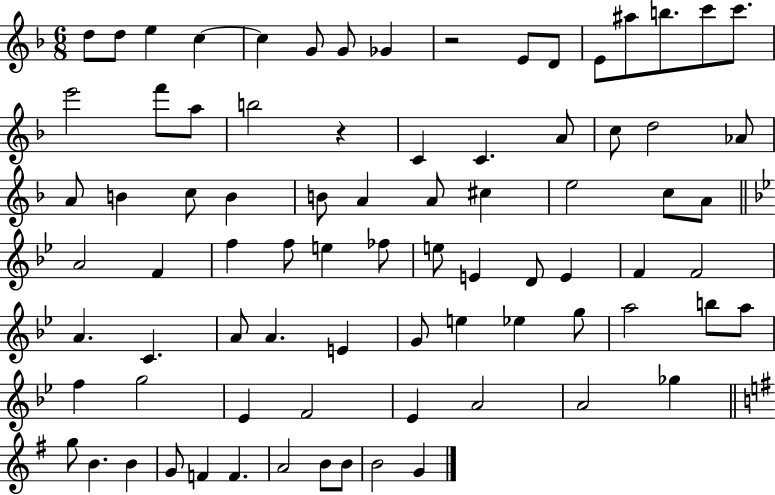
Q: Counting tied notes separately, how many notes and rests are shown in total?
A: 81